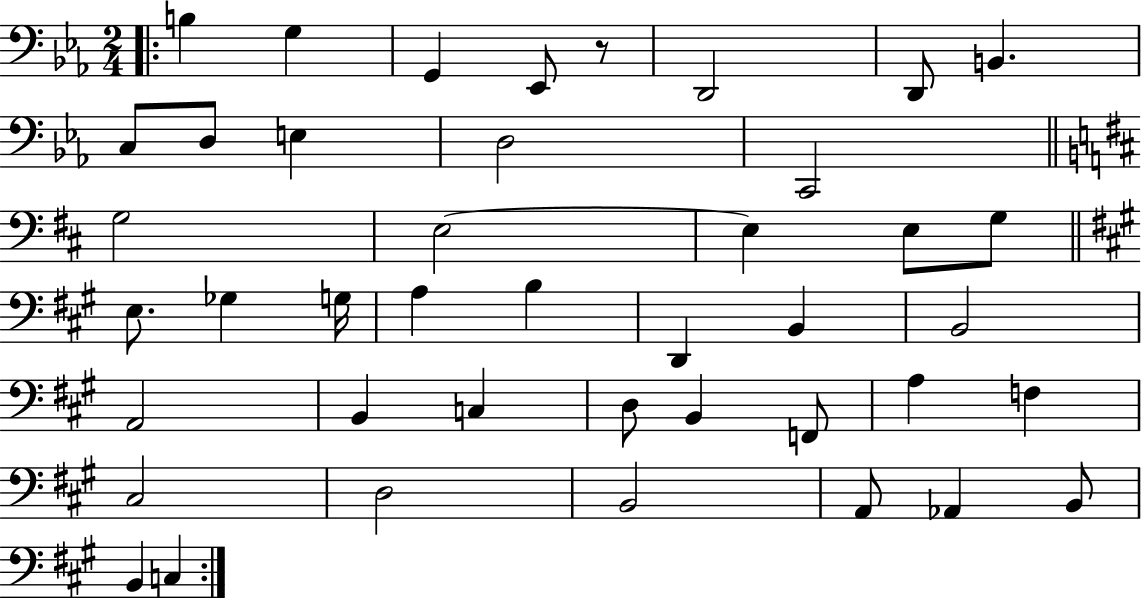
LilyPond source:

{
  \clef bass
  \numericTimeSignature
  \time 2/4
  \key ees \major
  \repeat volta 2 { \bar ".|:" b4 g4 | g,4 ees,8 r8 | d,2 | d,8 b,4. | \break c8 d8 e4 | d2 | c,2 | \bar "||" \break \key b \minor g2 | e2~ | e4 e8 g8 | \bar "||" \break \key a \major e8. ges4 g16 | a4 b4 | d,4 b,4 | b,2 | \break a,2 | b,4 c4 | d8 b,4 f,8 | a4 f4 | \break cis2 | d2 | b,2 | a,8 aes,4 b,8 | \break b,4 c4 | }
}